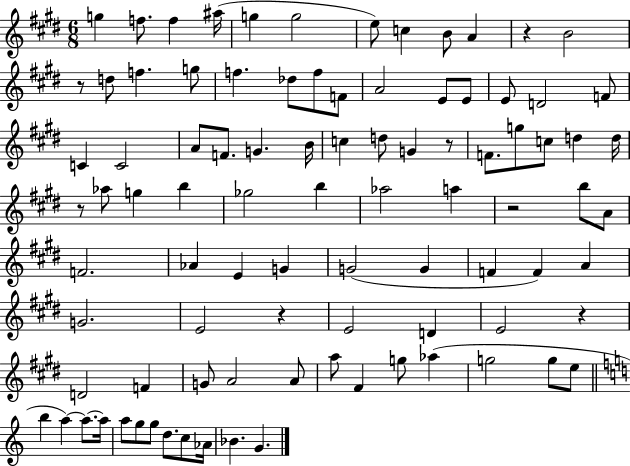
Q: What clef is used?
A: treble